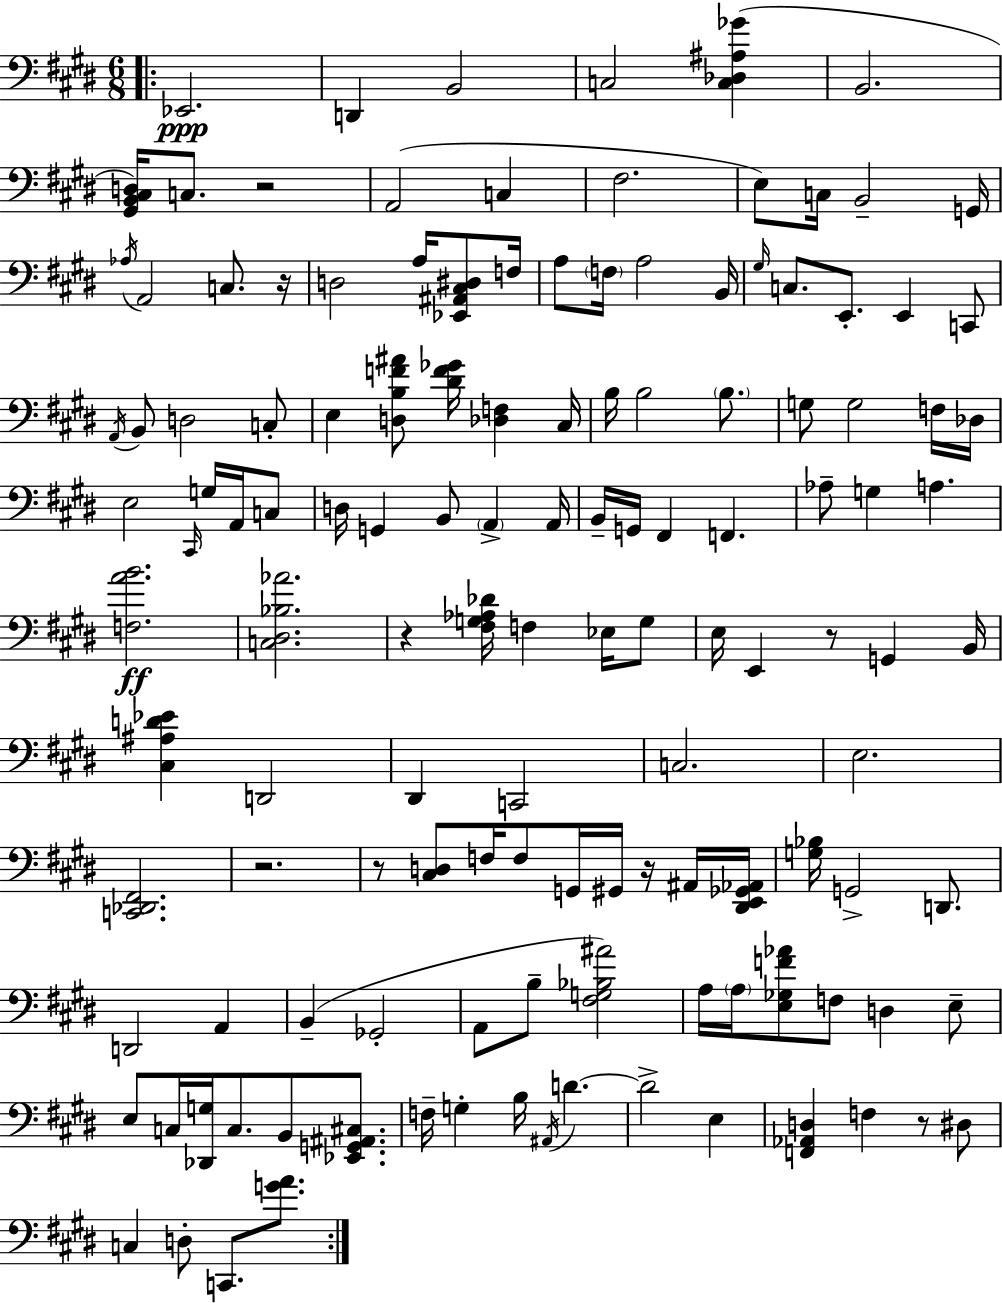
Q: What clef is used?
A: bass